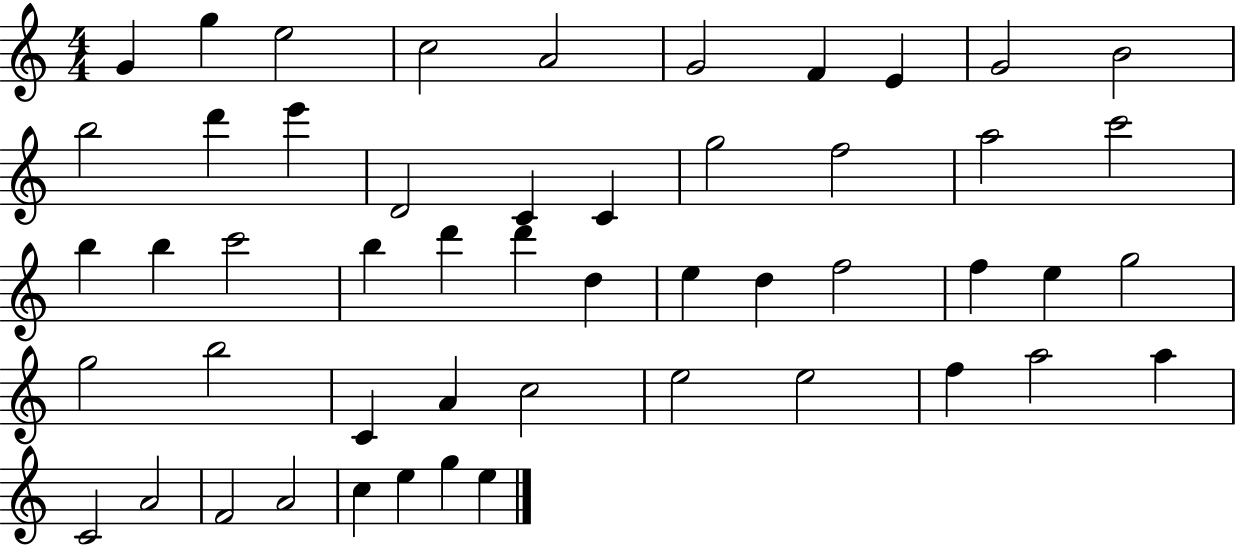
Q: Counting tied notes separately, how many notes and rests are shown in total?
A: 51